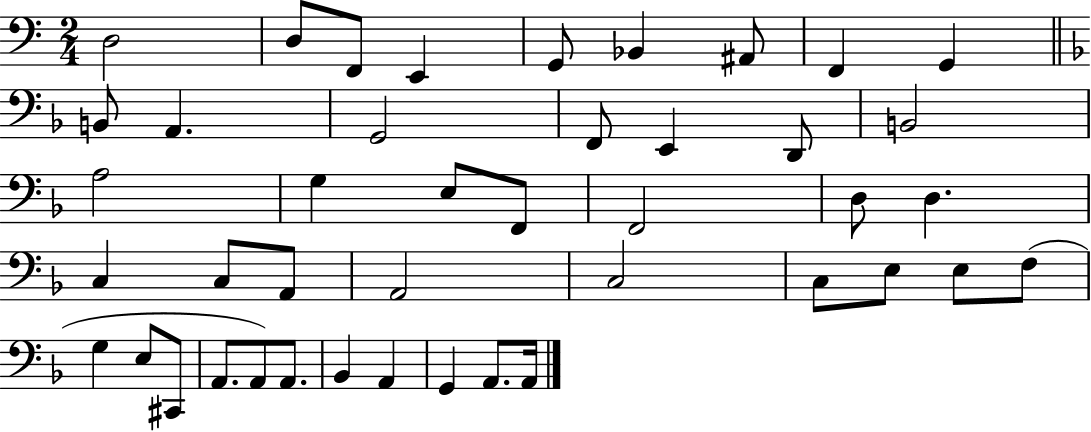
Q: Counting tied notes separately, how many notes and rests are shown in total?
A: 43